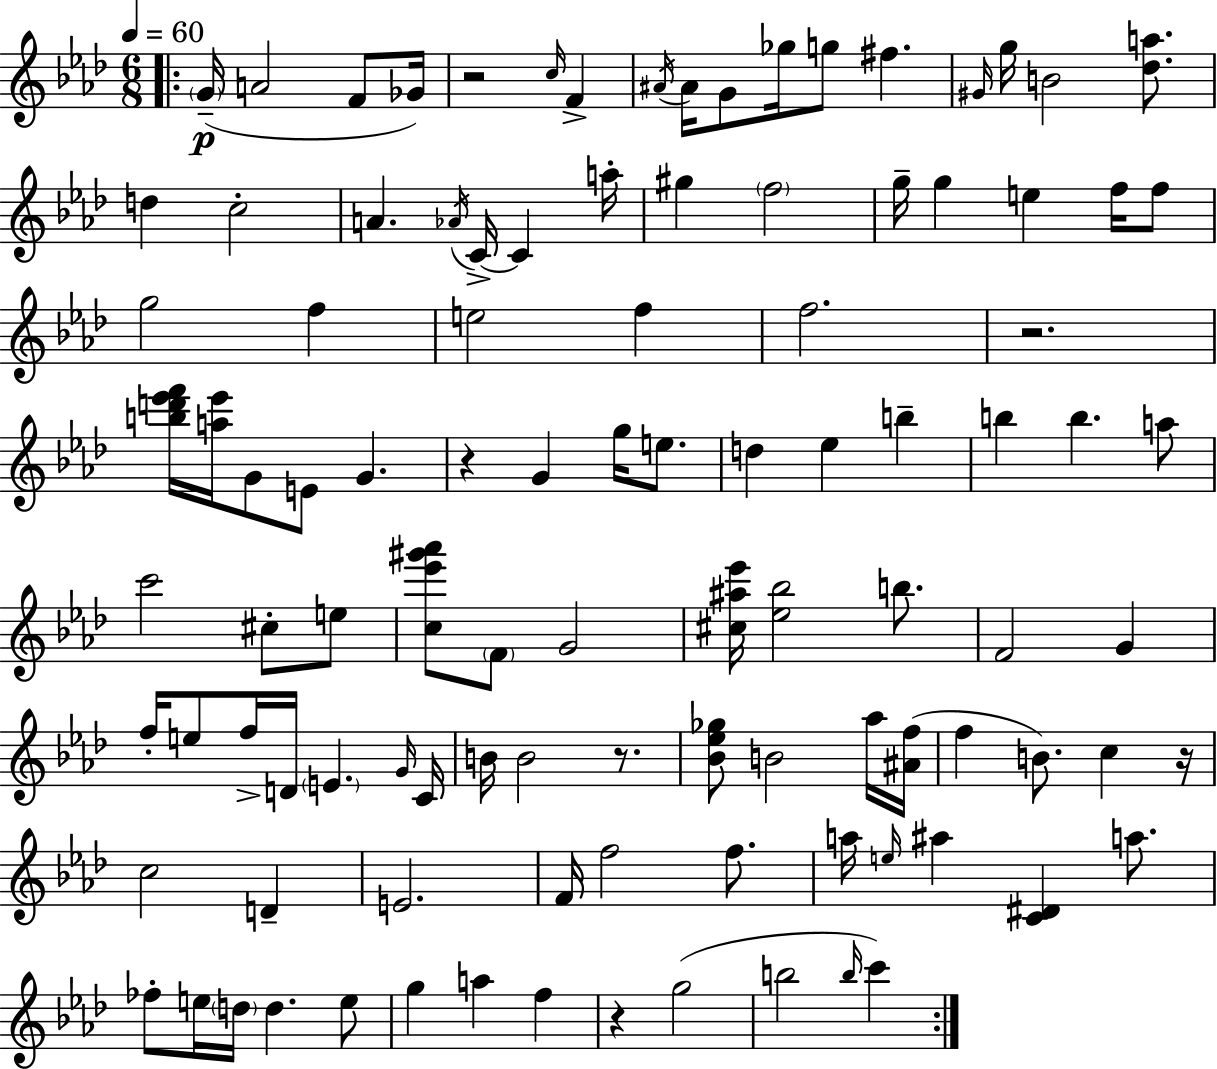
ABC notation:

X:1
T:
M:6/8
L:1/8
Q:1/4=60
K:Ab
|: (!p!!tenuto!G/2 =A4 F _G/2) | z4 {c/2} !accent!F2 | {/^A/2} ^A/2 G _g/2 =g ^f3 | {^G/2} =g/2 =B4 [d=a]3/2 |
=d2 .c4 | =A3 {/_A/2} !accent!C/2- C2 .=a/2 | ^g2 f4 | !tenuto!g/2 g2 =e2 f/2 f |
g4 f2 | =e4 f2 | f6 | z6 |
[=b=d'e'f']/2 [=ae']/2 G =E G3 | z2 G2 g/2 =e3/2 | =d2 e2 !tenuto!=b2 | =b2 =b3 =a |
c'4 .^c =e | [ce'^g'a'] F =G4 | [^c^ae']/2 [eb]4 =b3/2 | F4 G2 |
.f/2 =e !accent!f/2 =D/2 =E3 {G/2} C/2 | =B/2 =B4 z3/2 | [Be_g] =B4 a/2 ([^Af]/2 | f2 =B3/2) c2 z/2 |
c4 !tenuto!=D2 | =E6 | F/2 f4 f3/2 | =a/2 {=e/2} ^a2 [C^D]2 =a3/2 |
._f =e/2 =d/2 =d3 =e | g2 =a2 f2 | z2 (g4 | =b4 {=b/2} c'2) :|